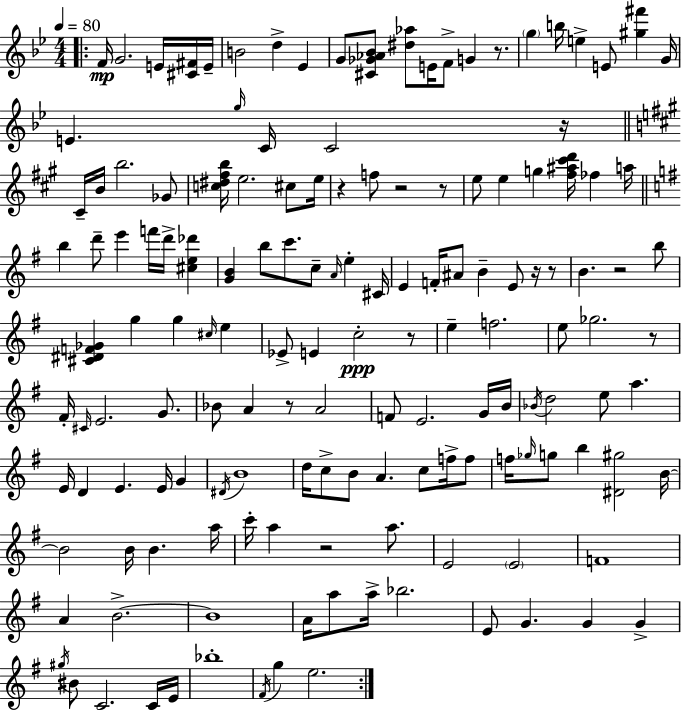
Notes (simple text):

F4/s G4/h. E4/s [C#4,F#4]/s E4/s B4/h D5/q Eb4/q G4/e [C#4,Gb4,Ab4,Bb4]/e [D#5,Ab5]/e E4/s F4/e G4/q R/e. G5/q B5/s E5/q E4/e [G#5,F#6]/q G4/s E4/q. {G5/s} C4/s C4/h R/s C#4/s B4/s B5/h. Gb4/e [C5,D#5,F#5,B5]/s E5/h. C#5/e E5/s R/q F5/e R/h R/e E5/e E5/q G5/q [F#5,A#5,C#6,D6]/s Fb5/q A5/s B5/q D6/e E6/q F6/s D6/s [C#5,E5,Db6]/q [G4,B4]/q B5/e C6/e. C5/e {A4/s} E5/q C#4/s E4/q F4/s A#4/e B4/q E4/e R/s R/e B4/q. R/h B5/e [C#4,D#4,F4,Gb4]/q G5/q G5/q {C#5/s} E5/q Eb4/e E4/q C5/h R/e E5/q F5/h. E5/e Gb5/h. R/e F#4/s {C#4/s} E4/h. G4/e. Bb4/e A4/q R/e A4/h F4/e E4/h. G4/s B4/s {Bb4/s} D5/h E5/e A5/q. E4/s D4/q E4/q. E4/s G4/q {D#4/s} B4/w D5/s C5/e B4/e A4/q. C5/e F5/s F5/e F5/s {Gb5/s} G5/e B5/q [D#4,G#5]/h B4/s B4/h B4/s B4/q. A5/s C6/s A5/q R/h A5/e. E4/h E4/h F4/w A4/q B4/h. B4/w A4/s A5/e A5/s Bb5/h. E4/e G4/q. G4/q G4/q {G#5/s} B#4/e C4/h. C4/s E4/s Bb5/w {F#4/s} G5/q E5/h.